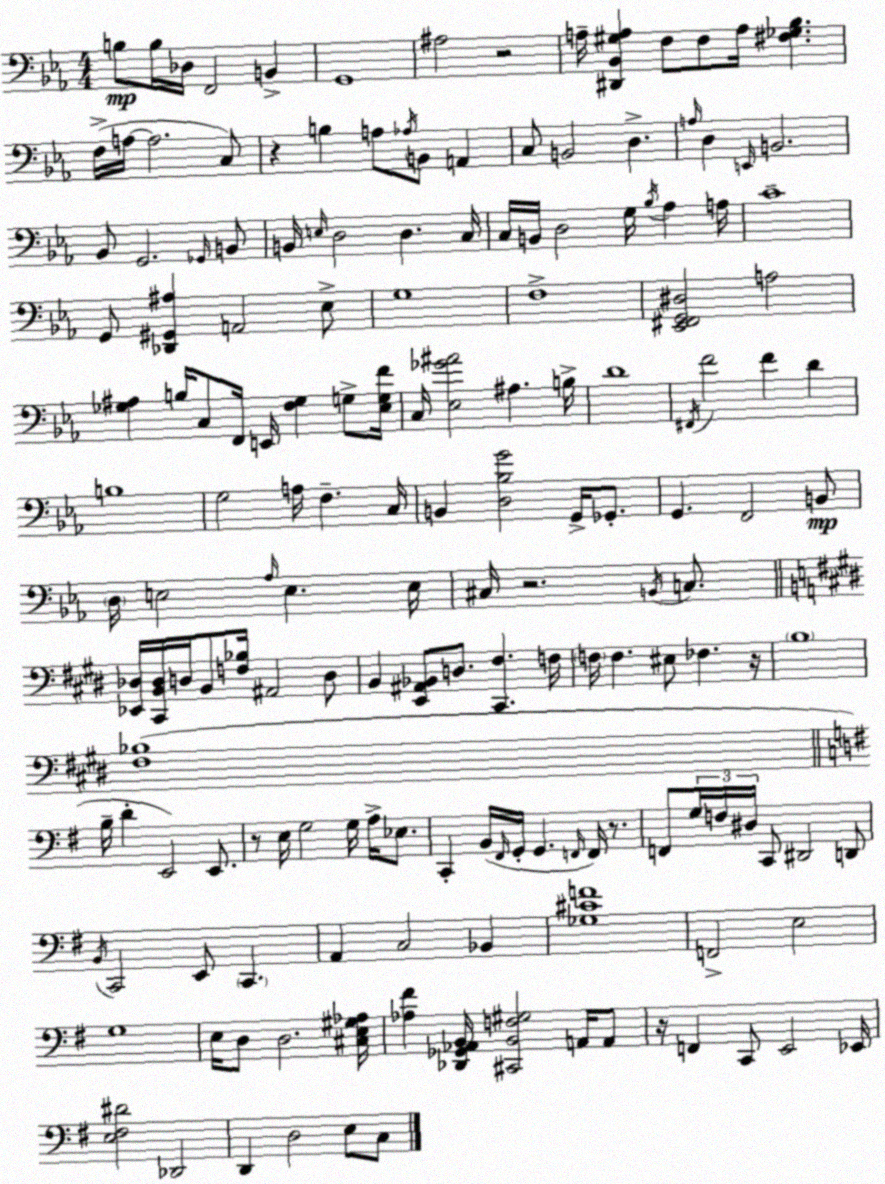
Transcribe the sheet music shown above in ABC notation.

X:1
T:
M:4/4
L:1/8
K:Eb clef=bass
!mp!=B, =B,/2 _D,/2 F,,4 !accent!=B,,2 | G,,8 | ^A,4 z4 | !tenuto!=A,/2 [^D,,B,,^G,=A,]2 F, F, =A,/2 [^F,_G,B,]3 |
(!accent!F,/2 =A,/2- =A,6 C,) | z2 =B,2 =A, {/_A,/2} =B,, =A,,2 | C, =B,,4 !accent!D,3 | {=A,/2} D,2 {=E,,/2} =B,,6 |
B,, G,,6 {_G,,/2} =B,, | =B,,/2 {=E,/2} D,4 D,3 C,/2 | C,/2 =B,,/2 D,4 G,/2 {/_B,/2} A,2 =A,/2 | !tenuto!C8 |
G,, [_D,,^G,,^A,]2 =A,,4 !accent!E, | G,8 | !accent!F,8 | [E,,^F,,G,,^D,]4 =A,4 |
[_G,^A,]2 =B,/2 C, F,,/2 =E,,/2 [F,_G,]2 !accent!=G, [_E,=G,F]/2 | C,/2 [E,_G^A]4 ^A,3 !accent!=B,/2 | D8 | {/^F,,/2} =F4 =F2 D2 |
=B,8 | G,4 =A,/2 !tenuto!F,3 C,/2 | =B,,2 [D,_B,G]4 !accent!G,,/2 ._G,,3/2 | G,,3 F,,4 !mp!=B,, |
D,/2 =E,4 {A,/2} =E,3 =E,/2 | ^C,/2 z6 {/=B,,/2} =C,3/2 ||
K:E clef=bass
[_E,,_D,]/2 [C,,B,,_D,]/2 =D,/2 B,, [=F,_B,]/2 ^A,,4 =D, | B,,2 [E,,^A,,_B,,] =D,3/2 [C,,F,]3 =F,/2 | =F,/2 =F,3 ^E, _F,3 z/2 | B,8 |
([F,_B,]8 ||
K:G clef=bass
!tenuto!B,/2 .D2 E,,4) E,,3/2 | z E,/2 G,4 G,/2 !accent!A,/2 _E,3/2 | .C,,2 (B,,/2 {F,,/2} .G,,/2 G,,3 {=F,,/2} =F,,/2) z3/2 | =F,, (3G,/2 =F,/2 ^D,/2 C,, ^D,,4 =D,, |
{/B,,/2} C,,4 E,, C,,3 | A,,2 C,4 _B,,2 | [_G,^C=F]8 | !accent!=F,,4 E,4 |
G,8 | E,/2 D, D,6 [^C,E,^G,_A,]/2 | [_A,F]2 [_D,,_G,,_A,,B,,]/2 [^C,,B,,=F,^G,]4 =A,,/2 =A,, | z/2 =F,,2 C,, E,,4 _E,,/2 |
[E,F,^D]4 _D,,4 | D,,2 D,4 E, C, |]